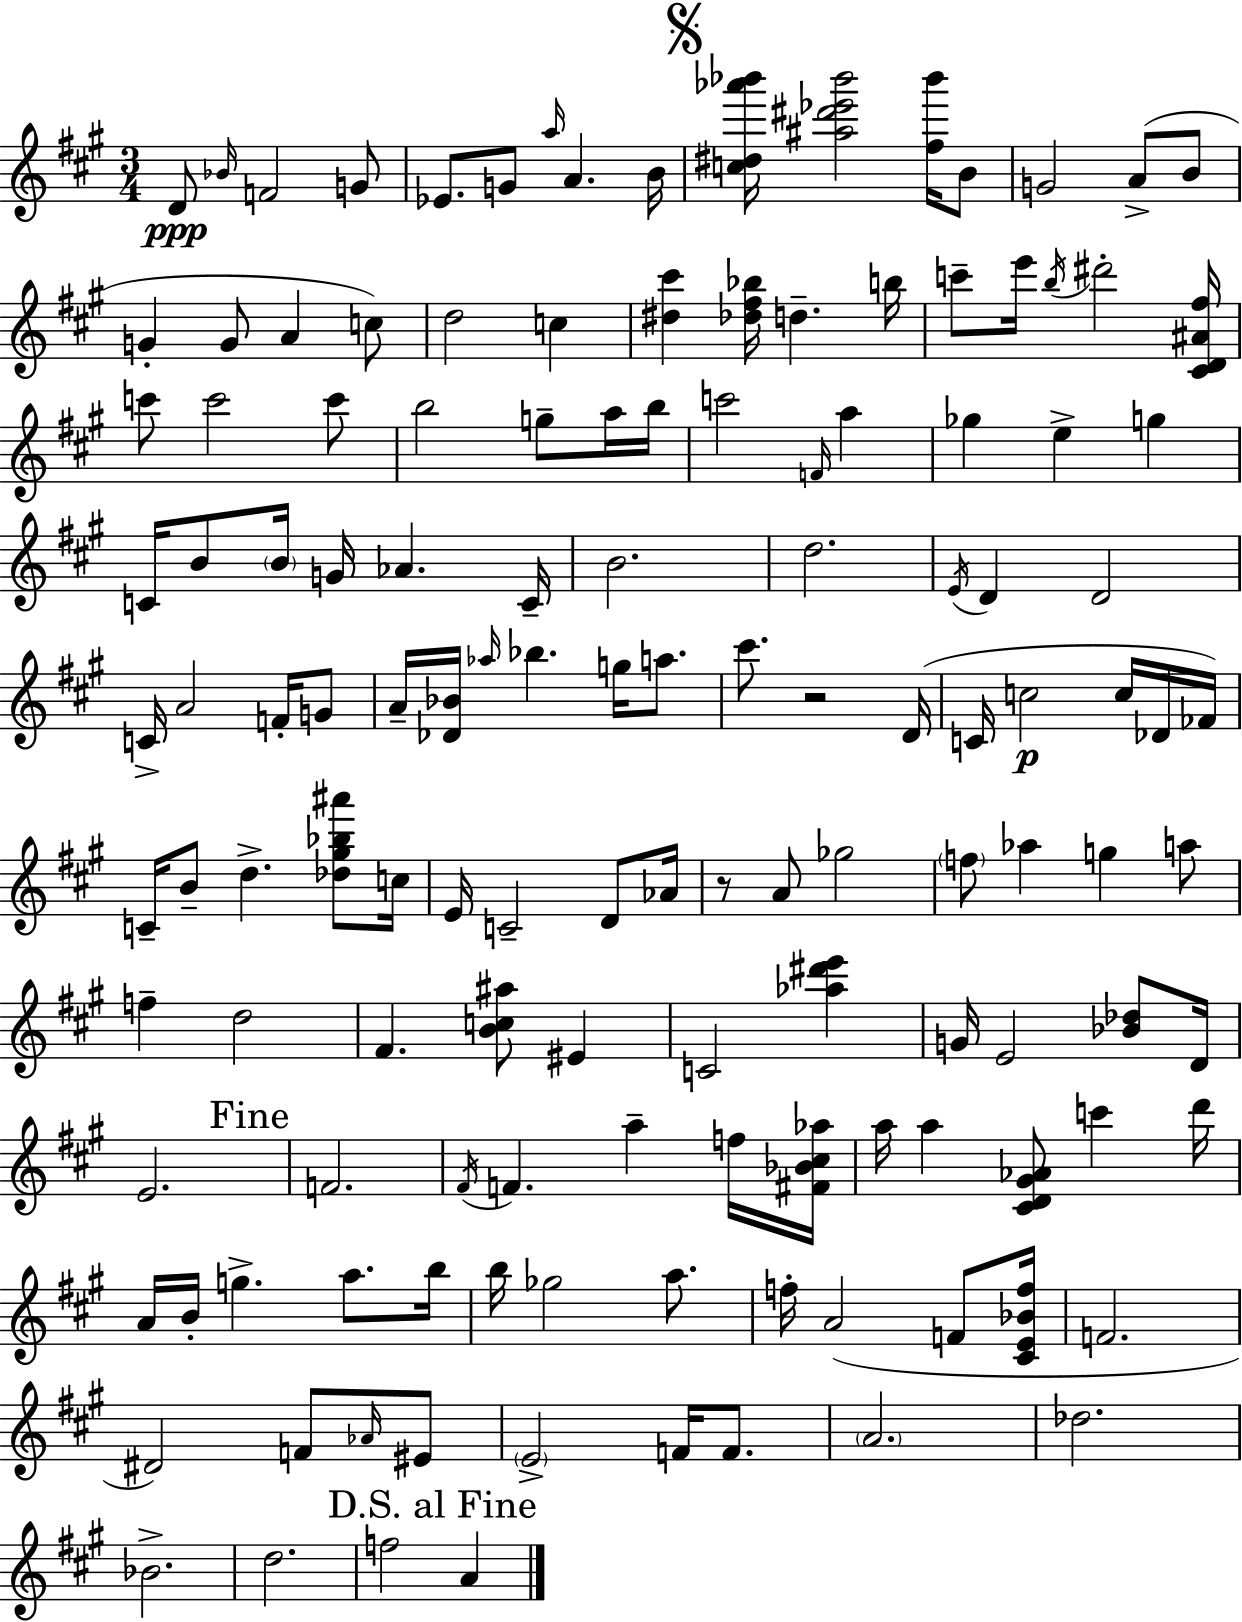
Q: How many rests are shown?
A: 2